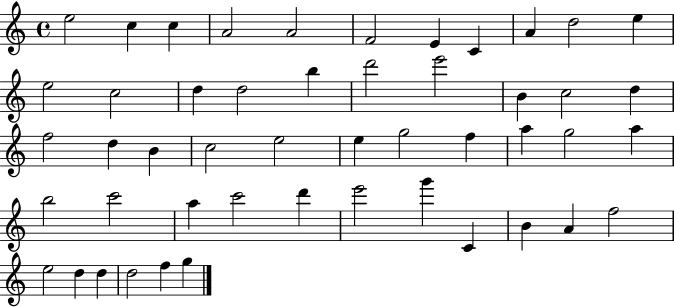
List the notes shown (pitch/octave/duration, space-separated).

E5/h C5/q C5/q A4/h A4/h F4/h E4/q C4/q A4/q D5/h E5/q E5/h C5/h D5/q D5/h B5/q D6/h E6/h B4/q C5/h D5/q F5/h D5/q B4/q C5/h E5/h E5/q G5/h F5/q A5/q G5/h A5/q B5/h C6/h A5/q C6/h D6/q E6/h G6/q C4/q B4/q A4/q F5/h E5/h D5/q D5/q D5/h F5/q G5/q